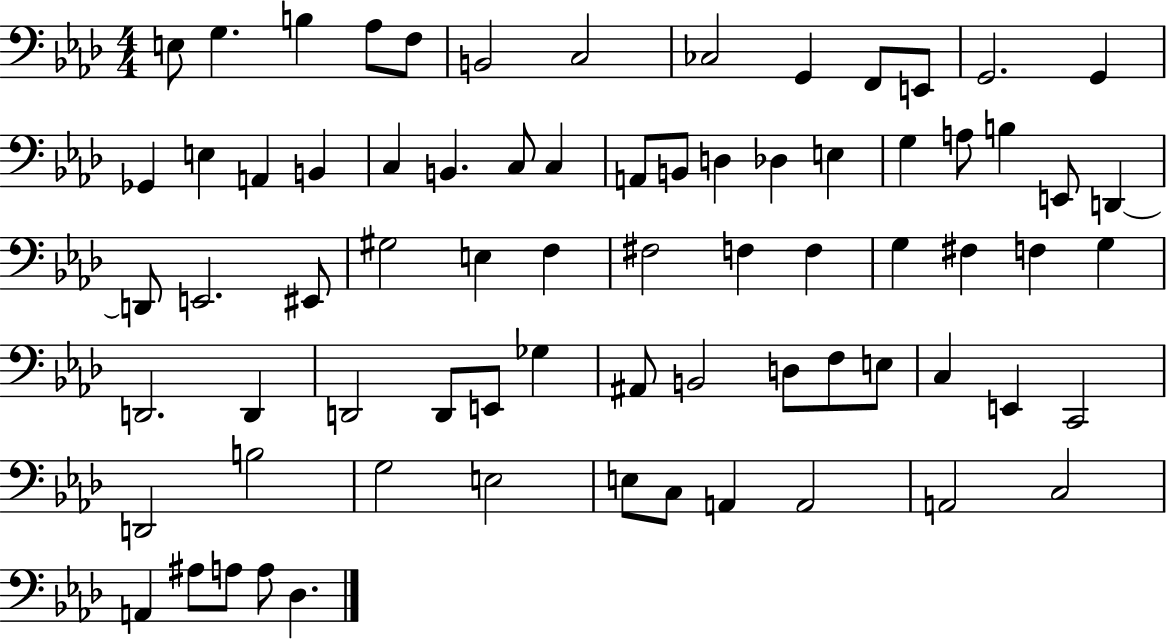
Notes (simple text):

E3/e G3/q. B3/q Ab3/e F3/e B2/h C3/h Cb3/h G2/q F2/e E2/e G2/h. G2/q Gb2/q E3/q A2/q B2/q C3/q B2/q. C3/e C3/q A2/e B2/e D3/q Db3/q E3/q G3/q A3/e B3/q E2/e D2/q D2/e E2/h. E#2/e G#3/h E3/q F3/q F#3/h F3/q F3/q G3/q F#3/q F3/q G3/q D2/h. D2/q D2/h D2/e E2/e Gb3/q A#2/e B2/h D3/e F3/e E3/e C3/q E2/q C2/h D2/h B3/h G3/h E3/h E3/e C3/e A2/q A2/h A2/h C3/h A2/q A#3/e A3/e A3/e Db3/q.